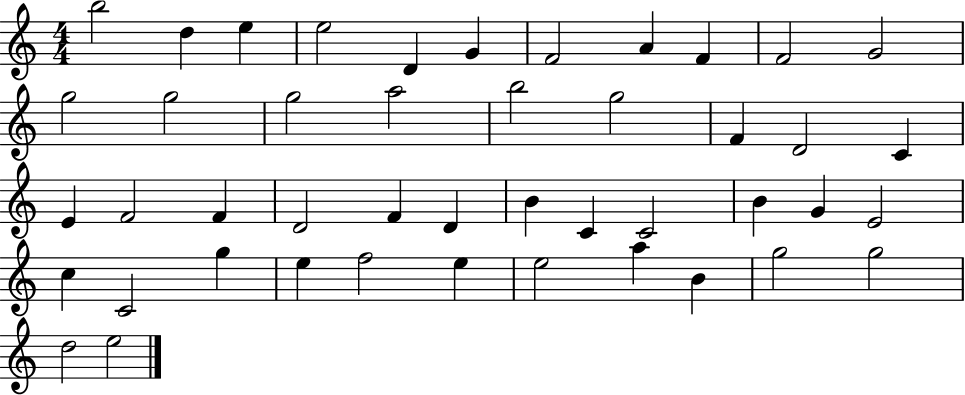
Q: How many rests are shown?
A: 0